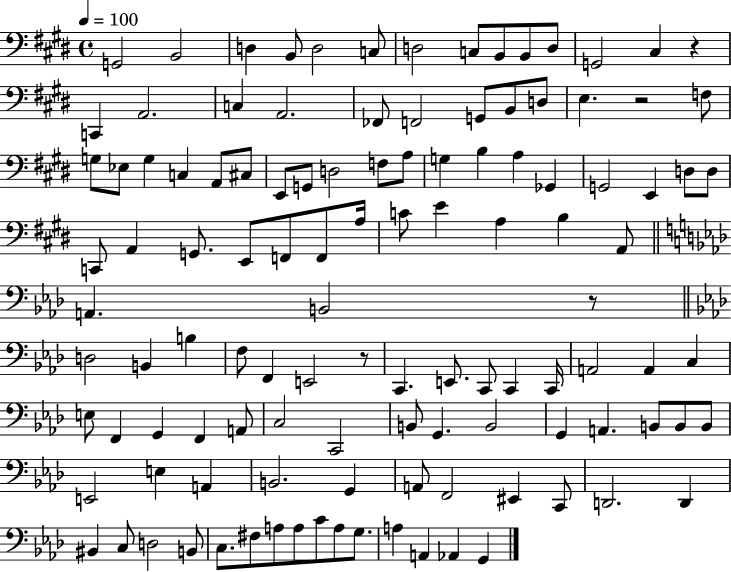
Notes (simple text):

G2/h B2/h D3/q B2/e D3/h C3/e D3/h C3/e B2/e B2/e D3/e G2/h C#3/q R/q C2/q A2/h. C3/q A2/h. Fb2/e F2/h G2/e B2/e D3/e E3/q. R/h F3/e G3/e Eb3/e G3/q C3/q A2/e C#3/e E2/e G2/e D3/h F3/e A3/e G3/q B3/q A3/q Gb2/q G2/h E2/q D3/e D3/e C2/e A2/q G2/e. E2/e F2/e F2/e A3/s C4/e E4/q A3/q B3/q A2/e A2/q. B2/h R/e D3/h B2/q B3/q F3/e F2/q E2/h R/e C2/q. E2/e. C2/e C2/q C2/s A2/h A2/q C3/q E3/e F2/q G2/q F2/q A2/e C3/h C2/h B2/e G2/q. B2/h G2/q A2/q. B2/e B2/e B2/e E2/h E3/q A2/q B2/h. G2/q A2/e F2/h E#2/q C2/e D2/h. D2/q B#2/q C3/e D3/h B2/e C3/e. F#3/e A3/e A3/e C4/e A3/e G3/e. A3/q A2/q Ab2/q G2/q